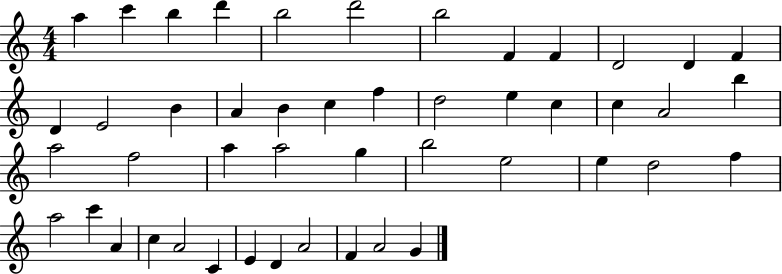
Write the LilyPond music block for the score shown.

{
  \clef treble
  \numericTimeSignature
  \time 4/4
  \key c \major
  a''4 c'''4 b''4 d'''4 | b''2 d'''2 | b''2 f'4 f'4 | d'2 d'4 f'4 | \break d'4 e'2 b'4 | a'4 b'4 c''4 f''4 | d''2 e''4 c''4 | c''4 a'2 b''4 | \break a''2 f''2 | a''4 a''2 g''4 | b''2 e''2 | e''4 d''2 f''4 | \break a''2 c'''4 a'4 | c''4 a'2 c'4 | e'4 d'4 a'2 | f'4 a'2 g'4 | \break \bar "|."
}